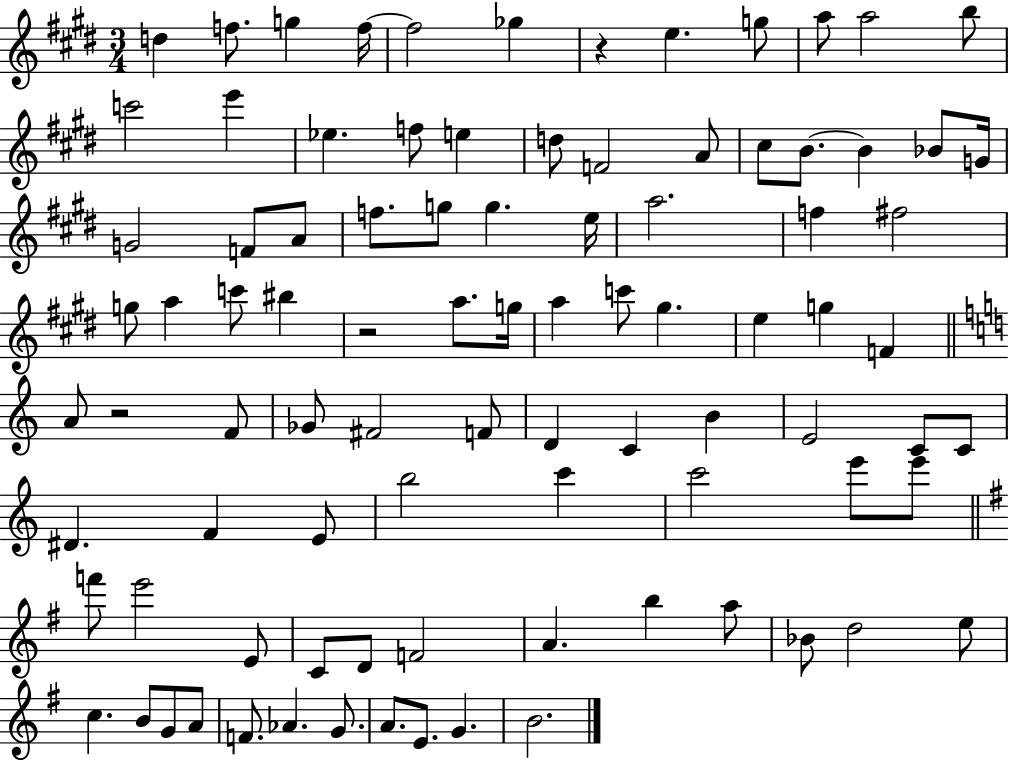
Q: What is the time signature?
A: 3/4